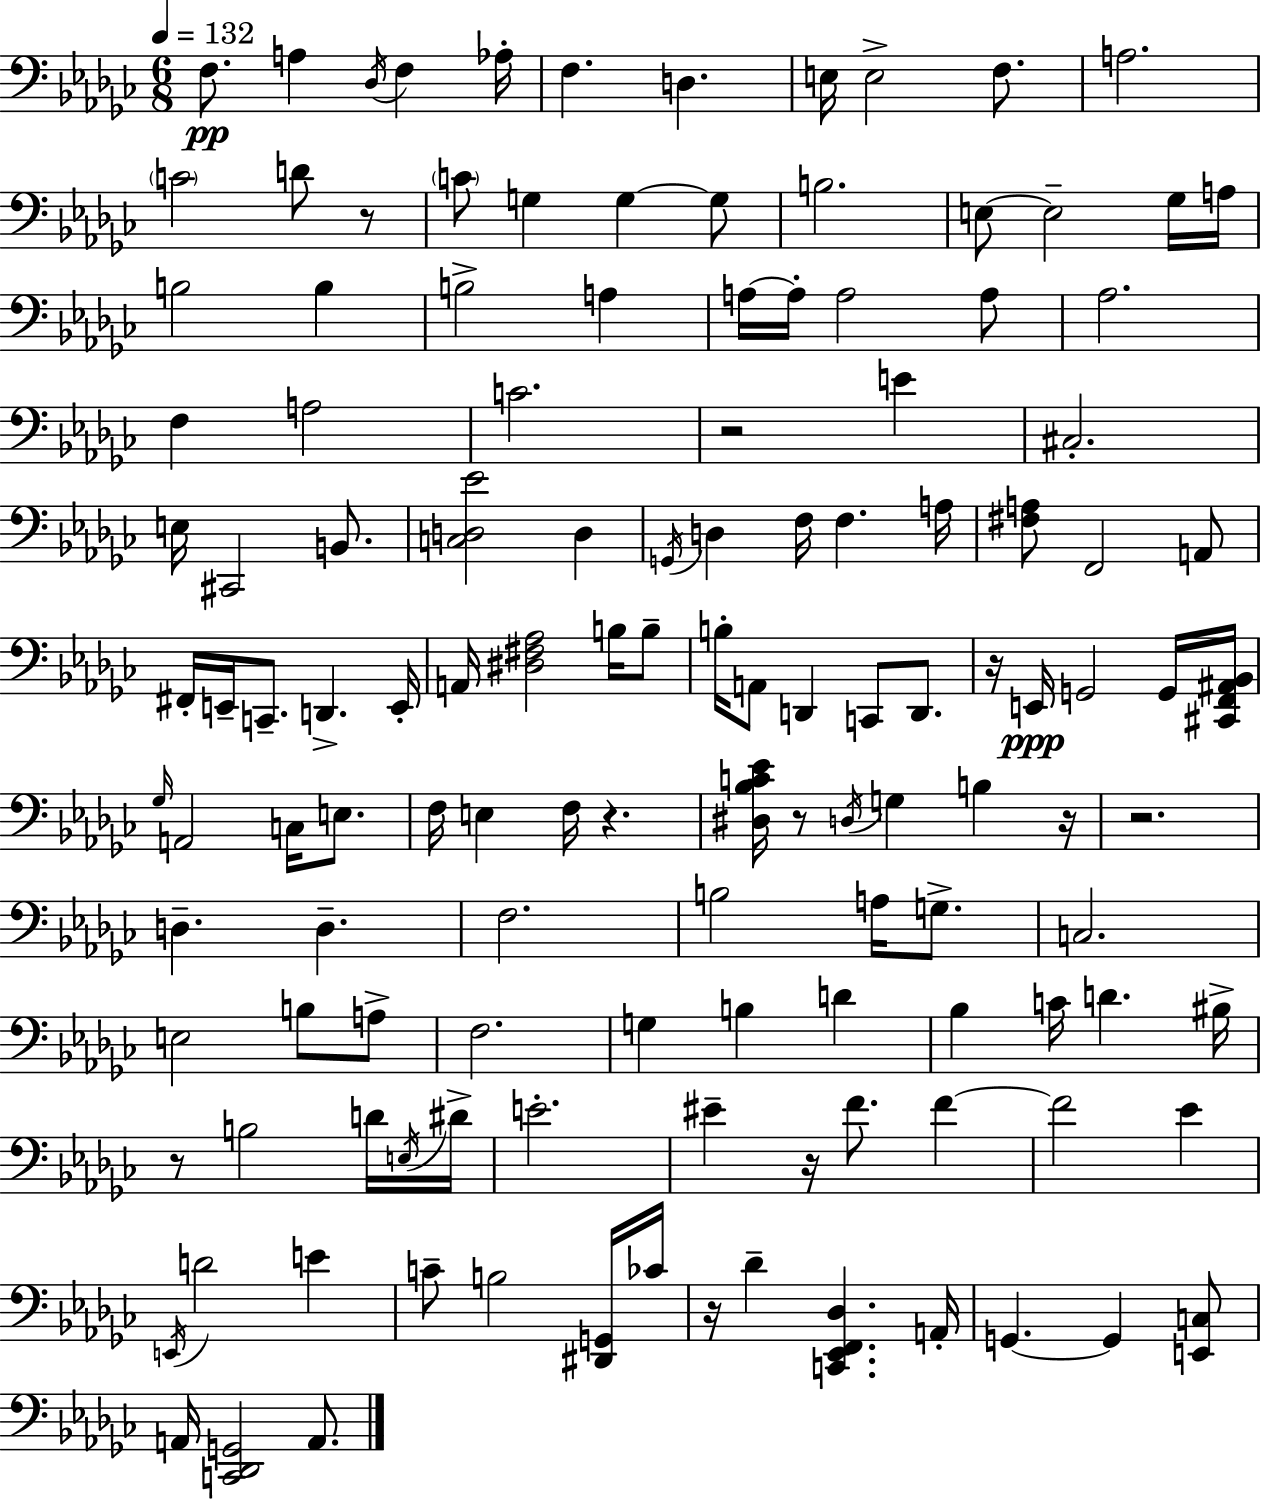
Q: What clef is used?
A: bass